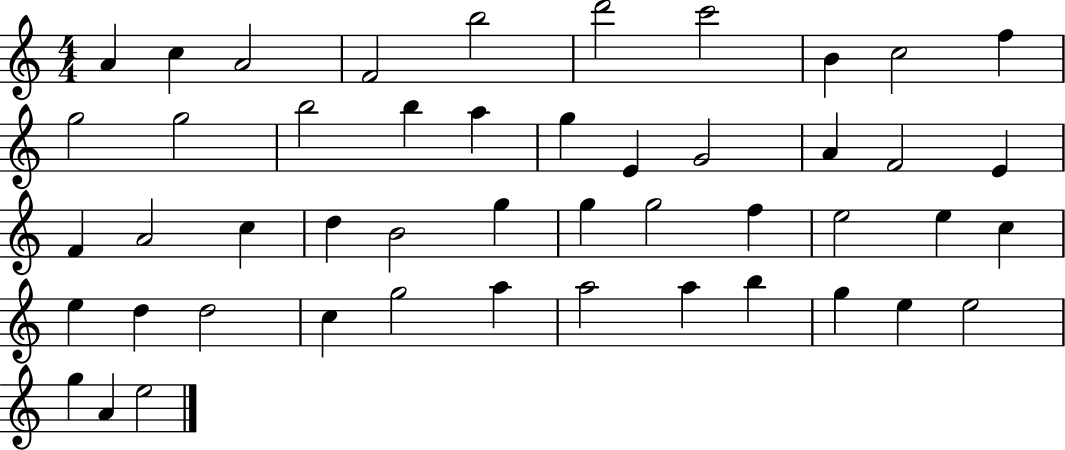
{
  \clef treble
  \numericTimeSignature
  \time 4/4
  \key c \major
  a'4 c''4 a'2 | f'2 b''2 | d'''2 c'''2 | b'4 c''2 f''4 | \break g''2 g''2 | b''2 b''4 a''4 | g''4 e'4 g'2 | a'4 f'2 e'4 | \break f'4 a'2 c''4 | d''4 b'2 g''4 | g''4 g''2 f''4 | e''2 e''4 c''4 | \break e''4 d''4 d''2 | c''4 g''2 a''4 | a''2 a''4 b''4 | g''4 e''4 e''2 | \break g''4 a'4 e''2 | \bar "|."
}